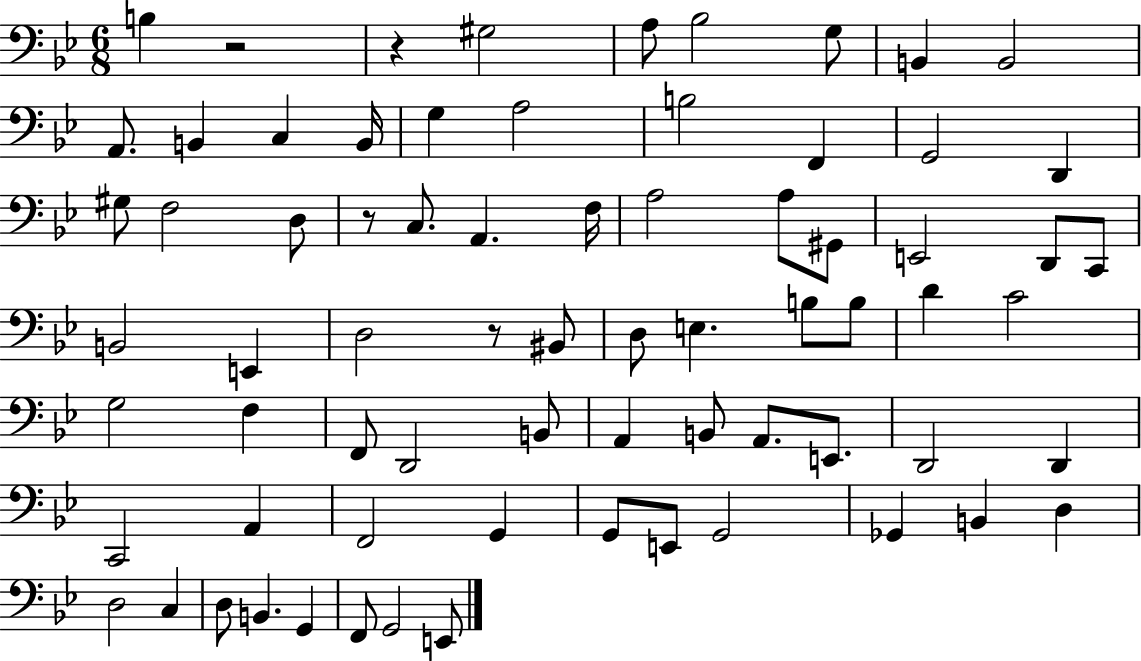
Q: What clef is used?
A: bass